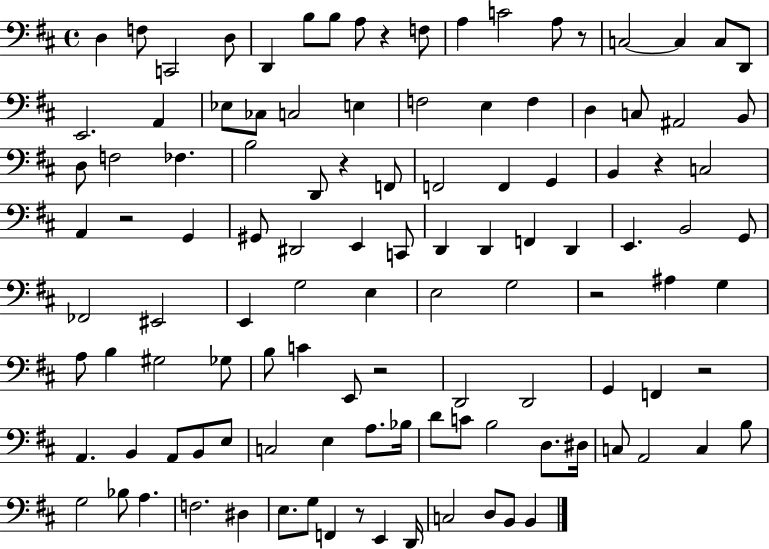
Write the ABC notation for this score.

X:1
T:
M:C
L:1/8
K:D clef=bass
D,2 =F, =C,,4 D, | D,,2 B, B, A, z2 =F, | A,2 =C4 A, z | =C,4- =C,2 =C, D,, |
E,,6 A,,2 | _E, _C, =C,4 =E,2 | =F,4 E,2 =F,2 | D,2 =C, ^A,,4 B,, |
D, =F,4 _F,3 | B,4 D,, z2 =F,, | =F,,4 =F,,2 G,,2 | B,,2 z2 =C,4 |
A,,2 z4 G,,2 | ^G,, ^D,,4 E,,2 =C,, | D,,2 D,,2 =F,,2 D,,2 | E,,3 B,,4 G,, |
_F,,4 ^E,,4 | E,,2 G,4 E,2 | E,4 G,4 | z4 ^A,2 G,2 |
A, B,2 ^G,4 _G, | B, =C2 E,, z4 | D,,4 D,,4 | G,,2 =F,,2 z4 |
A,,3 B,,2 A,, B,, E, | =C,4 E,2 A,3/2 _B,/2 | D =C B,4 D,3/2 ^D,/2 | =C, A,,4 =C,2 B, |
G,4 _B, A,3 | =F,6 ^D,2 | E,3/2 G, =F,,2 z E,,2 D,,/2 | =C,4 D, B,, B,,2 |]